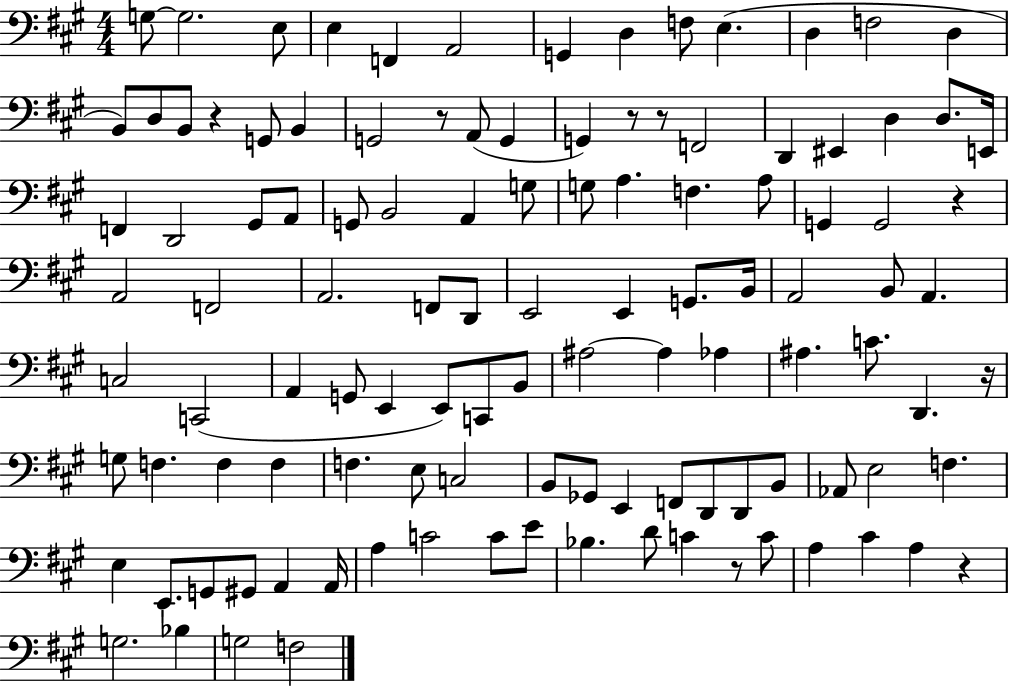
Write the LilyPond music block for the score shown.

{
  \clef bass
  \numericTimeSignature
  \time 4/4
  \key a \major
  g8~ g2. e8 | e4 f,4 a,2 | g,4 d4 f8 e4.( | d4 f2 d4 | \break b,8) d8 b,8 r4 g,8 b,4 | g,2 r8 a,8( g,4 | g,4) r8 r8 f,2 | d,4 eis,4 d4 d8. e,16 | \break f,4 d,2 gis,8 a,8 | g,8 b,2 a,4 g8 | g8 a4. f4. a8 | g,4 g,2 r4 | \break a,2 f,2 | a,2. f,8 d,8 | e,2 e,4 g,8. b,16 | a,2 b,8 a,4. | \break c2 c,2( | a,4 g,8 e,4 e,8) c,8 b,8 | ais2~ ais4 aes4 | ais4. c'8. d,4. r16 | \break g8 f4. f4 f4 | f4. e8 c2 | b,8 ges,8 e,4 f,8 d,8 d,8 b,8 | aes,8 e2 f4. | \break e4 e,8. g,8 gis,8 a,4 a,16 | a4 c'2 c'8 e'8 | bes4. d'8 c'4 r8 c'8 | a4 cis'4 a4 r4 | \break g2. bes4 | g2 f2 | \bar "|."
}